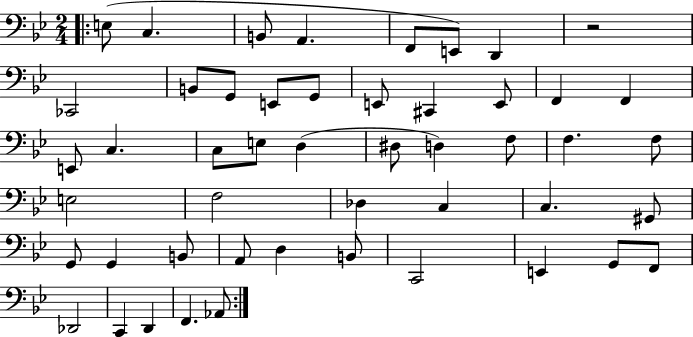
X:1
T:
M:2/4
L:1/8
K:Bb clef=bass
|: (=E, C,3 | =B,, A,,3 | F,, =E,,) D,,2 | z4 |
_C,,4 | =B,, G,, =E,, G,, | =E,, ^C,,2 =E,, | F,,2 F,,2 |
=E,, C,3 | C, =E, (D,2 | ^D, =D,2) F, | F,3 F, |
=E,4 | F,4 | _D,2 C,2 | C,3 ^G,, |
G,, G,,2 =B,, | A,, D,2 =B,, | C,,4 | =E,,2 G,, F,, |
_D,,4 | C,,2 D,,2 | F,,3 _A,, :|